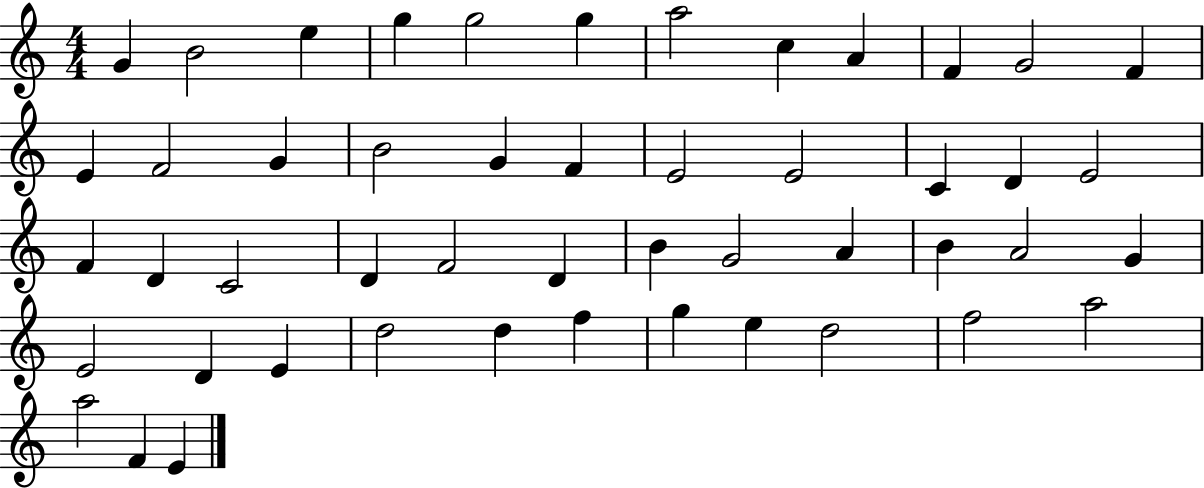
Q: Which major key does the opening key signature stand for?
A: C major